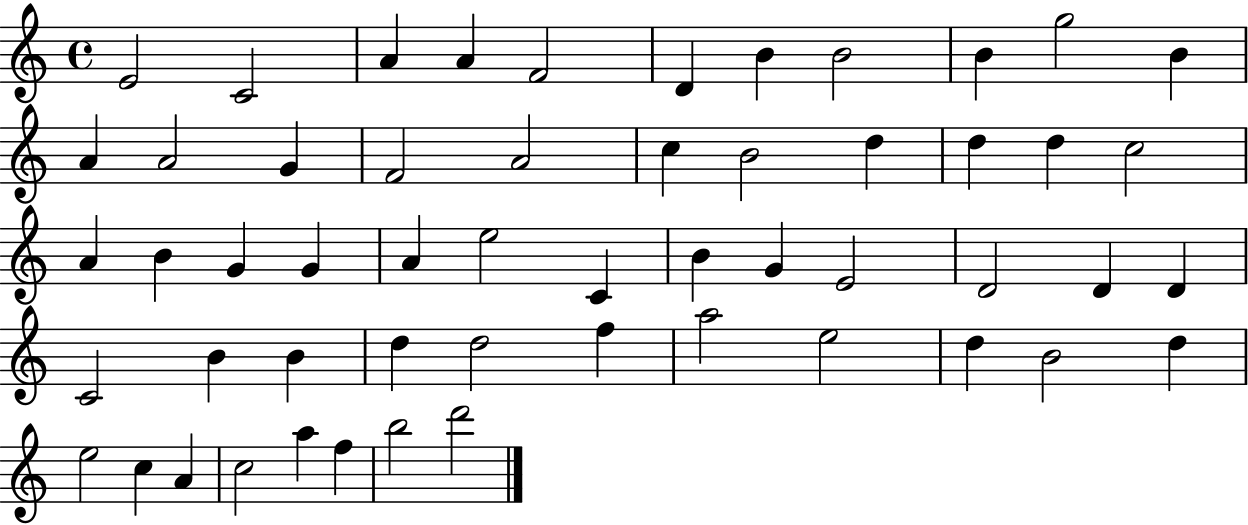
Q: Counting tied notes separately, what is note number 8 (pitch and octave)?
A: B4